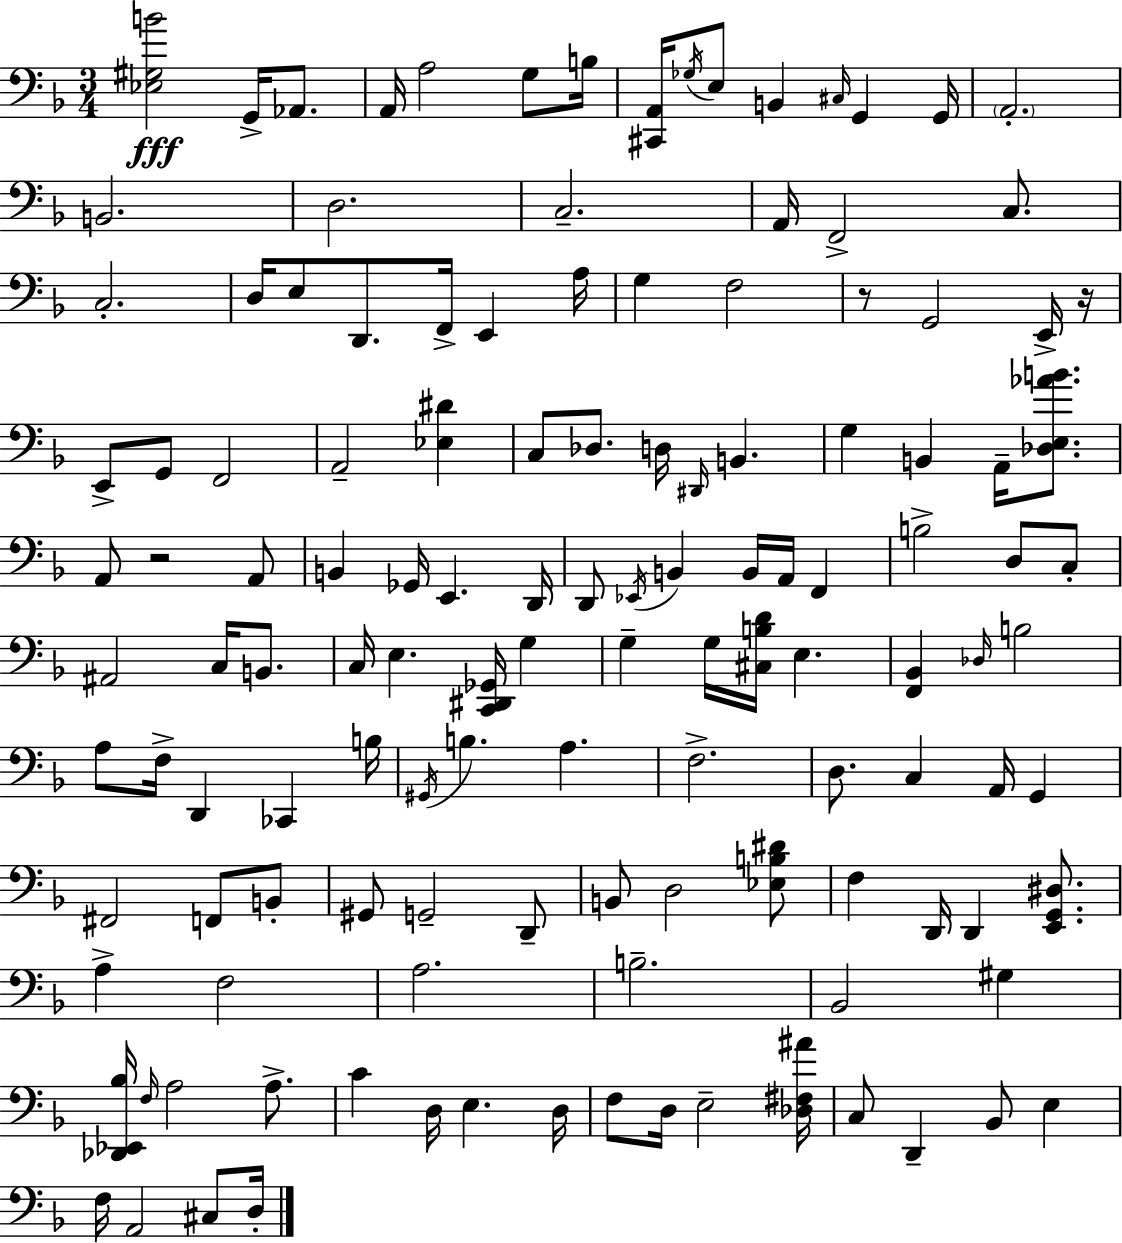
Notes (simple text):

[Eb3,G#3,B4]/h G2/s Ab2/e. A2/s A3/h G3/e B3/s [C#2,A2]/s {Gb3/s} E3/e B2/q {C#3/s} G2/q G2/s A2/h. B2/h. D3/h. C3/h. A2/s F2/h C3/e. C3/h. D3/s E3/e D2/e. F2/s E2/q A3/s G3/q F3/h R/e G2/h E2/s R/s E2/e G2/e F2/h A2/h [Eb3,D#4]/q C3/e Db3/e. D3/s {D#2/s} B2/q. G3/q B2/q A2/s [Db3,E3,Ab4,B4]/e. A2/e R/h A2/e B2/q Gb2/s E2/q. D2/s D2/e {Eb2/s} B2/q B2/s A2/s F2/q B3/h D3/e C3/e A#2/h C3/s B2/e. C3/s E3/q. [C2,D#2,Gb2]/s G3/q G3/q G3/s [C#3,B3,D4]/s E3/q. [F2,Bb2]/q {Db3/s} B3/h A3/e F3/s D2/q Cb2/q B3/s {G#2/s} B3/q. A3/q. F3/h. D3/e. C3/q A2/s G2/q F#2/h F2/e B2/e G#2/e G2/h D2/e B2/e D3/h [Eb3,B3,D#4]/e F3/q D2/s D2/q [E2,G2,D#3]/e. A3/q F3/h A3/h. B3/h. Bb2/h G#3/q [Db2,Eb2,Bb3]/s {F3/s} A3/h A3/e. C4/q D3/s E3/q. D3/s F3/e D3/s E3/h [Db3,F#3,A#4]/s C3/e D2/q Bb2/e E3/q F3/s A2/h C#3/e D3/s